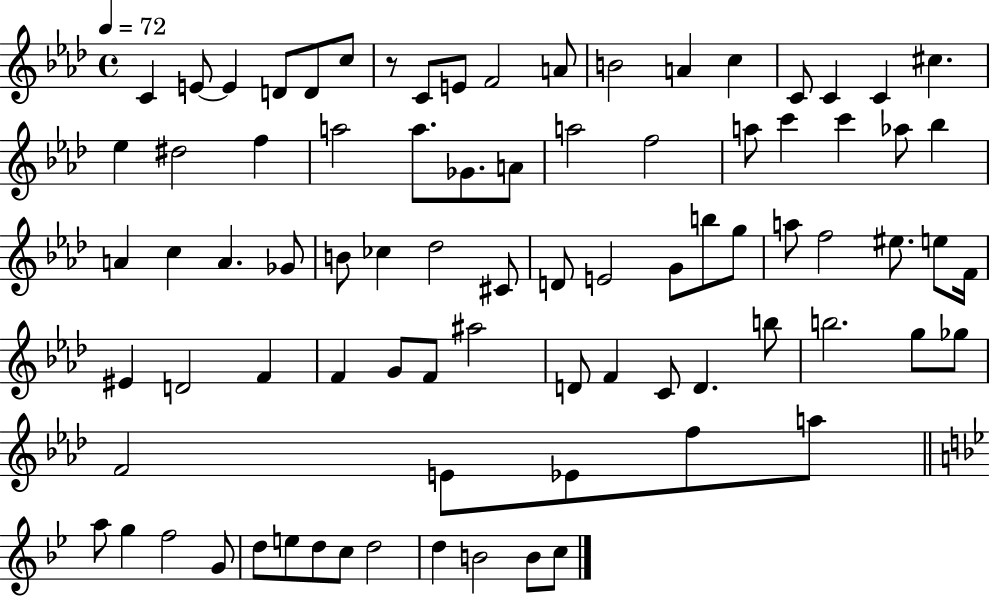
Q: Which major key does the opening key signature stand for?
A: Ab major